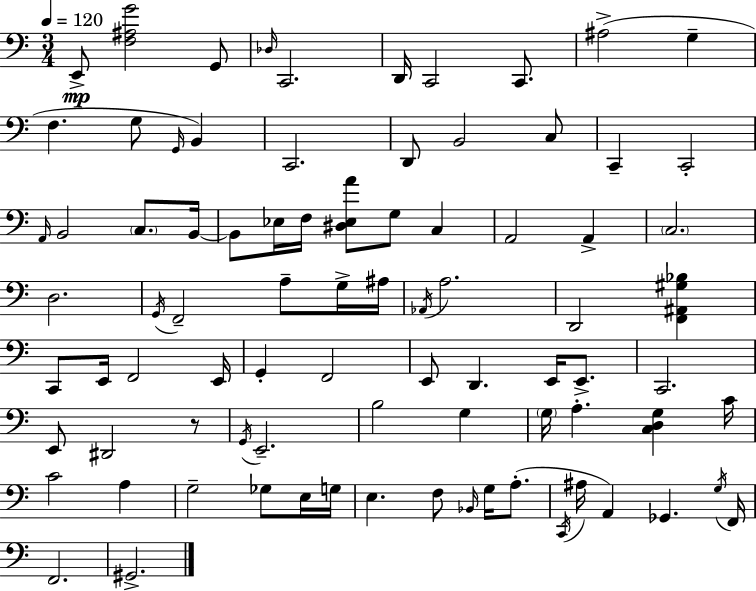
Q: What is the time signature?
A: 3/4